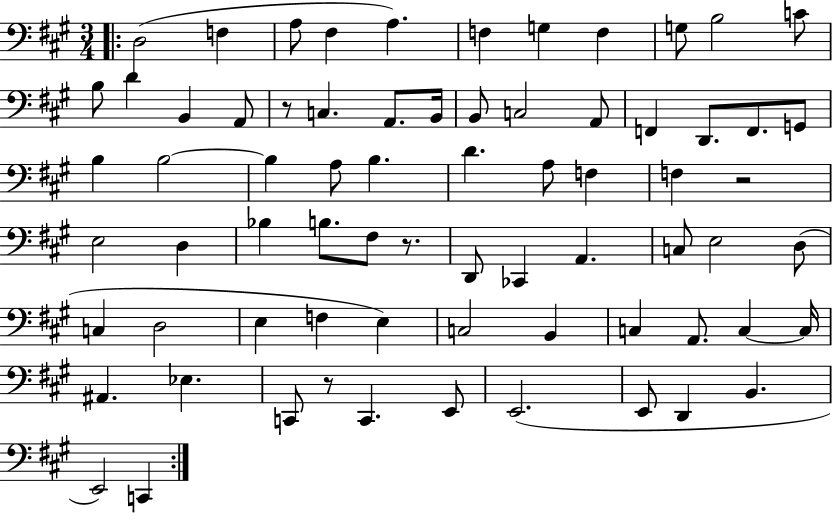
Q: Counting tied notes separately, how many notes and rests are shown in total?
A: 71